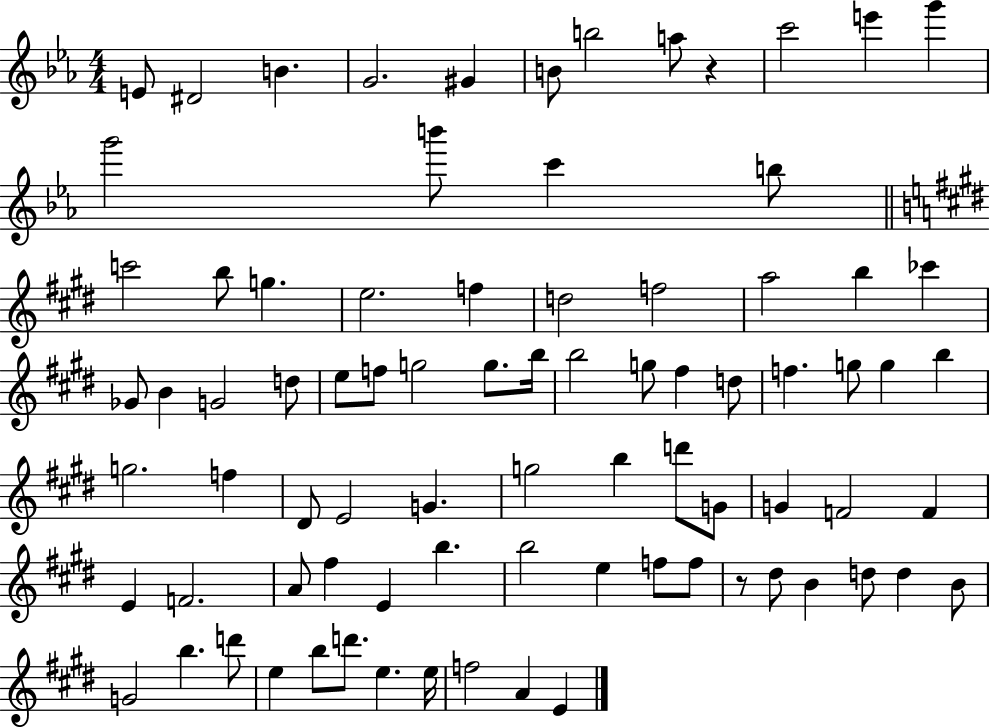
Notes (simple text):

E4/e D#4/h B4/q. G4/h. G#4/q B4/e B5/h A5/e R/q C6/h E6/q G6/q G6/h B6/e C6/q B5/e C6/h B5/e G5/q. E5/h. F5/q D5/h F5/h A5/h B5/q Cb6/q Gb4/e B4/q G4/h D5/e E5/e F5/e G5/h G5/e. B5/s B5/h G5/e F#5/q D5/e F5/q. G5/e G5/q B5/q G5/h. F5/q D#4/e E4/h G4/q. G5/h B5/q D6/e G4/e G4/q F4/h F4/q E4/q F4/h. A4/e F#5/q E4/q B5/q. B5/h E5/q F5/e F5/e R/e D#5/e B4/q D5/e D5/q B4/e G4/h B5/q. D6/e E5/q B5/e D6/e. E5/q. E5/s F5/h A4/q E4/q